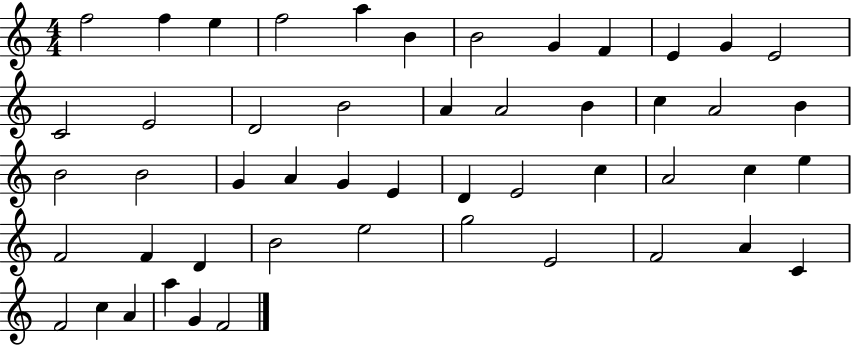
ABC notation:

X:1
T:
M:4/4
L:1/8
K:C
f4 f2 e2 | f4 a2 B2 | B4 G2 F2 | E2 G2 E4 |
C4 E4 | D4 B4 | A2 A4 B2 | c2 A4 B2 |
B4 B4 | G2 A2 G2 E2 | D2 E4 c2 | A4 c2 e2 |
F4 F2 D2 | B4 e4 | g4 E4 | F4 A2 C2 |
F4 c2 A2 | a2 G2 F4 |]